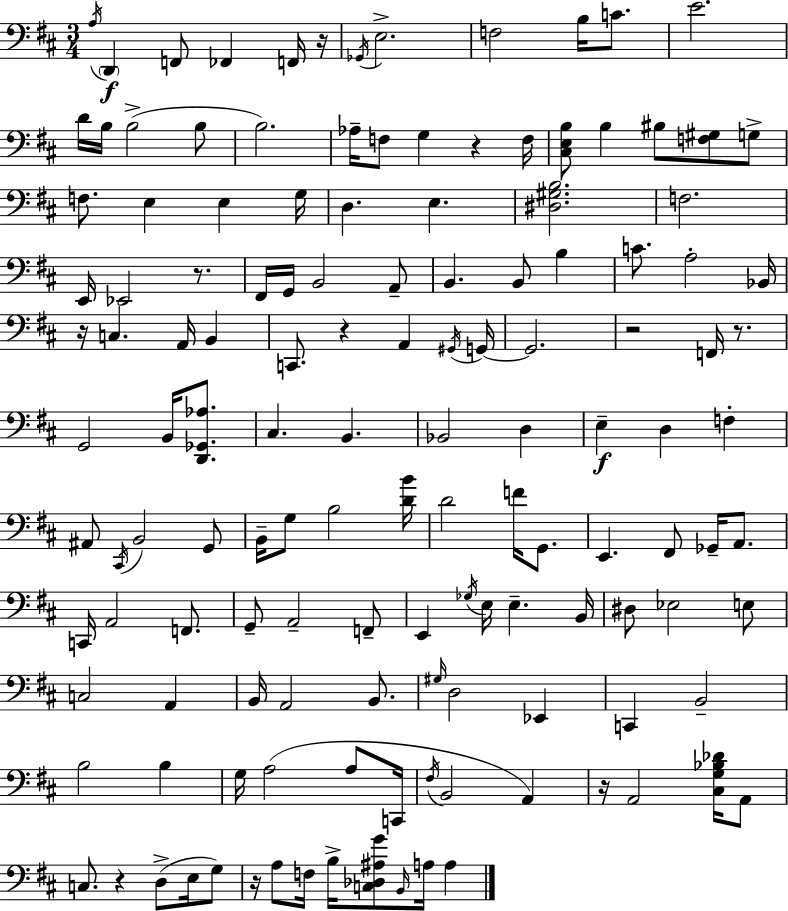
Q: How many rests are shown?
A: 10